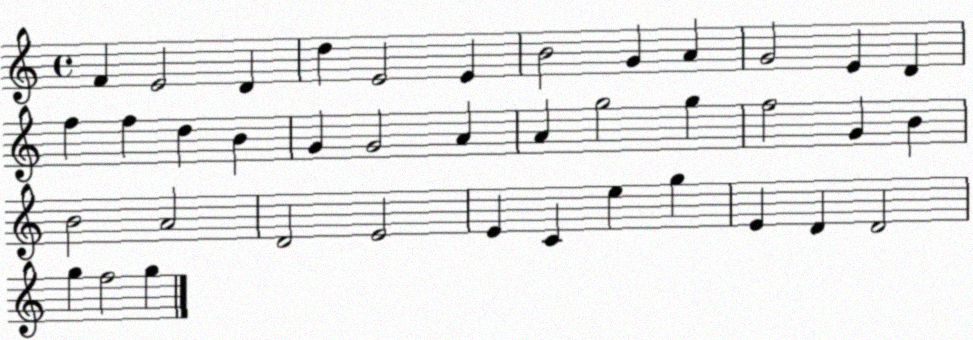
X:1
T:
M:C
L:1/8
K:C
F2 E4 D2 | d2 E4 E2 | B4 G2 A2 | G4 E2 D2 |
f2 f2 d2 B2 | G2 G4 A2 | A2 g4 g2 | f4 G2 B2 |
B4 A4 | D4 E4 | E2 C2 e2 g2 | E2 D2 D4 |
g2 f4 g2 |]